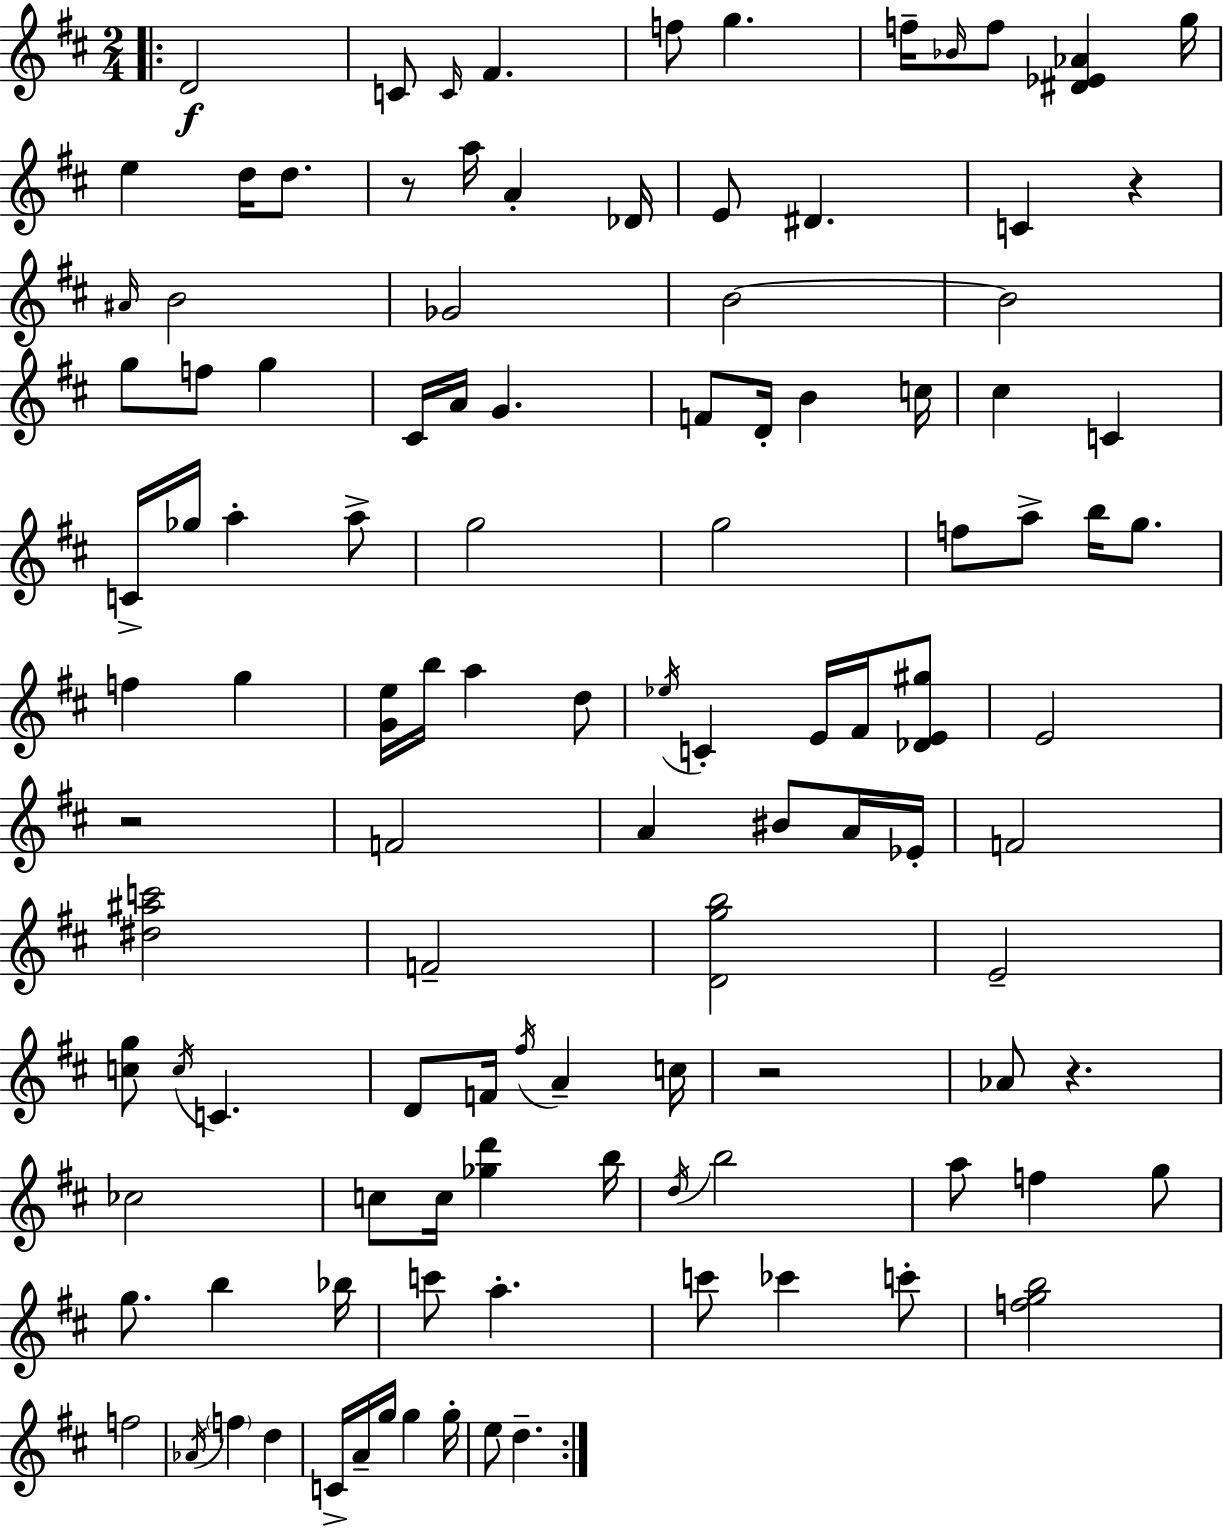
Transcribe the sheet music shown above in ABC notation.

X:1
T:
M:2/4
L:1/8
K:D
|: !f!D4 | =C {=C/2} F3 | =f g3 | !tenuto!=f/2 {_B/2} =f [^D_E_A]2 g/2 |
e2 d/2 d3/2 | z a/2 .A2 _D/2 | E ^D3 | =C2 z2 |
{^A/2} B4 | _G4 | B4- | B4 |
g =f g2 | C/2 A/2 G3 | =F .D/2 B2 =c/2 | c2 =C2 |
!accent!=C/2 _g/2 .a2 !accent!a | g4 | g4 | =f !accent!a b/2 g3/2 |
=f2 g2 | [Ge]/2 b/2 a2 d | {/_e/2} .=C2 =E/2 F/2 [_D=E^g] | E4 |
z4 | =F4 | A2 ^B A/2 ._E/2 | =F4 |
[^d^a=c']4 | !tenuto!=F4 | [Dgb]4 | !tenuto!E4 |
[=cg] {/=c/2} =C3 | D =F/2 {/^f/2} !tenuto!A2 =c/2 | z4 | _A z3 |
_c4 | =c =c/2 [_gd']2 b/2 | {/d/2} b4 | a =f2 g |
g3/2 b2 _b/2 | =c' .a3 | =c' _c'2 .=c' | [=fgb]4 |
=f4 | {/_A/2} =f2 d2 | !accent!=C/2 !tenuto!A/2 g/2 g2 .g/2 | e !tenuto!d3 :|